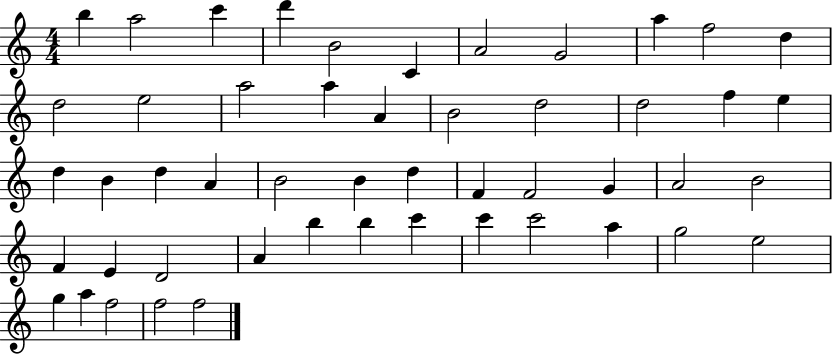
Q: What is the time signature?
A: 4/4